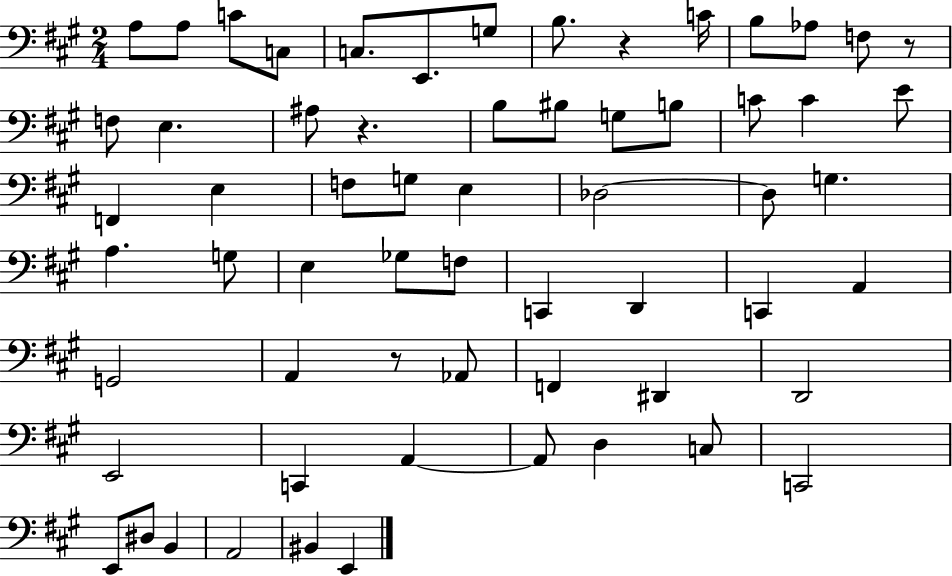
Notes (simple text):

A3/e A3/e C4/e C3/e C3/e. E2/e. G3/e B3/e. R/q C4/s B3/e Ab3/e F3/e R/e F3/e E3/q. A#3/e R/q. B3/e B#3/e G3/e B3/e C4/e C4/q E4/e F2/q E3/q F3/e G3/e E3/q Db3/h Db3/e G3/q. A3/q. G3/e E3/q Gb3/e F3/e C2/q D2/q C2/q A2/q G2/h A2/q R/e Ab2/e F2/q D#2/q D2/h E2/h C2/q A2/q A2/e D3/q C3/e C2/h E2/e D#3/e B2/q A2/h B#2/q E2/q